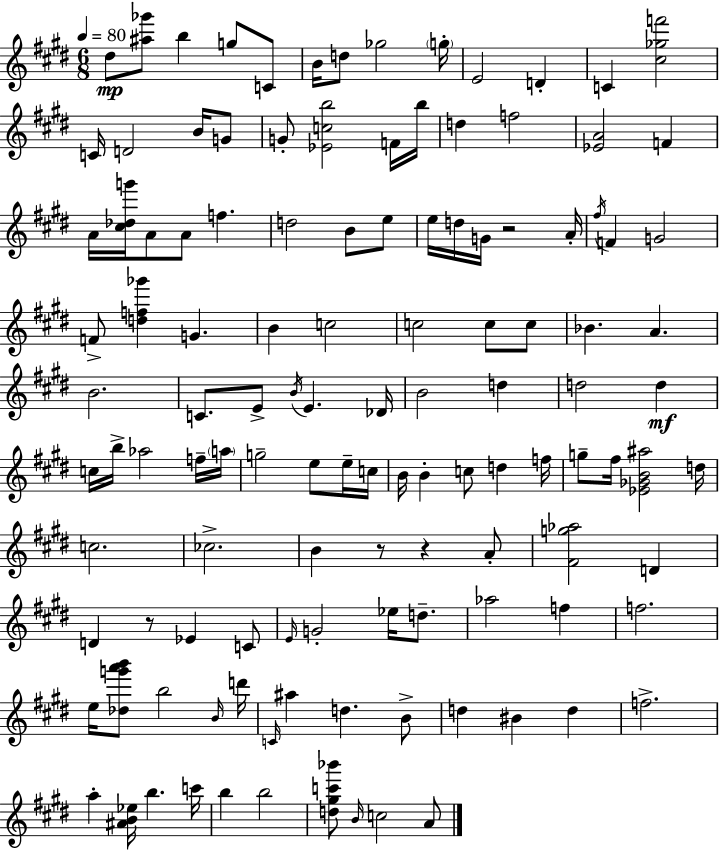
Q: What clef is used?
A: treble